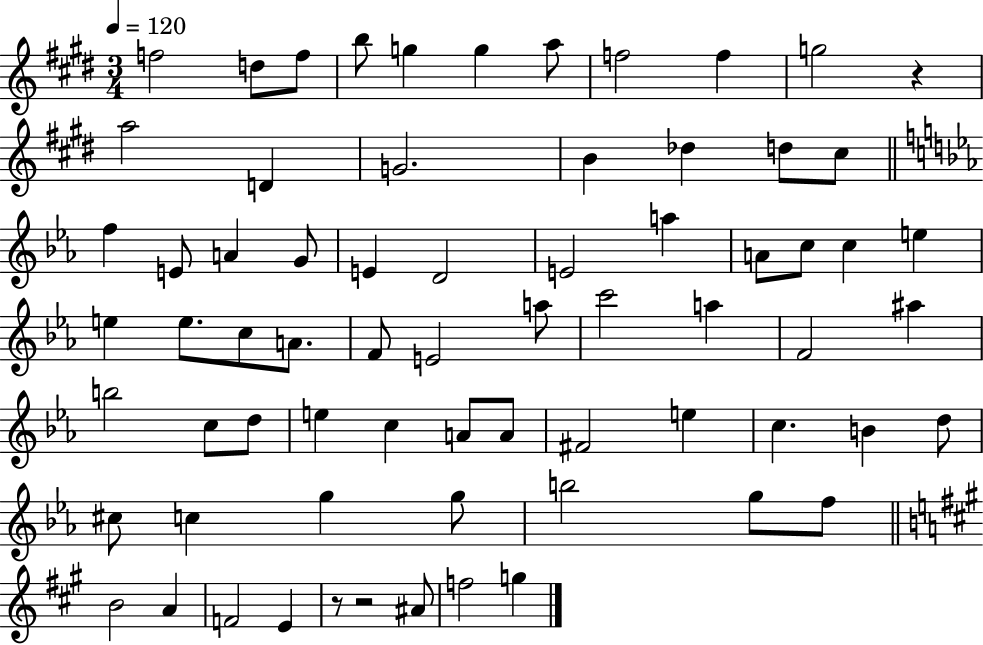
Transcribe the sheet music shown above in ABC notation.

X:1
T:
M:3/4
L:1/8
Q:1/4=120
K:E
=f4 =d =f | b =g2 =g2 a | =f4 =f2 | =g4 z2 |
a4 =D2 | =G6 | B2 _d2 =d c ||
K:Eb
f2 =E =A2 G | =E2 D4 | =E4 =a2 | =A c c2 =e2 |
=e2 =e3/2 c =A3/2 | F =E4 =a | c'4 =a2 | F4 ^a2 |
=b4 c d | =e2 c2 =A =A | ^F4 =e2 | c3 =B2 d |
^c =c2 g2 g | =b4 g f ||
K:A
B4 A2 | =F4 E2 | z z4 ^A | =f4 =g2 |]